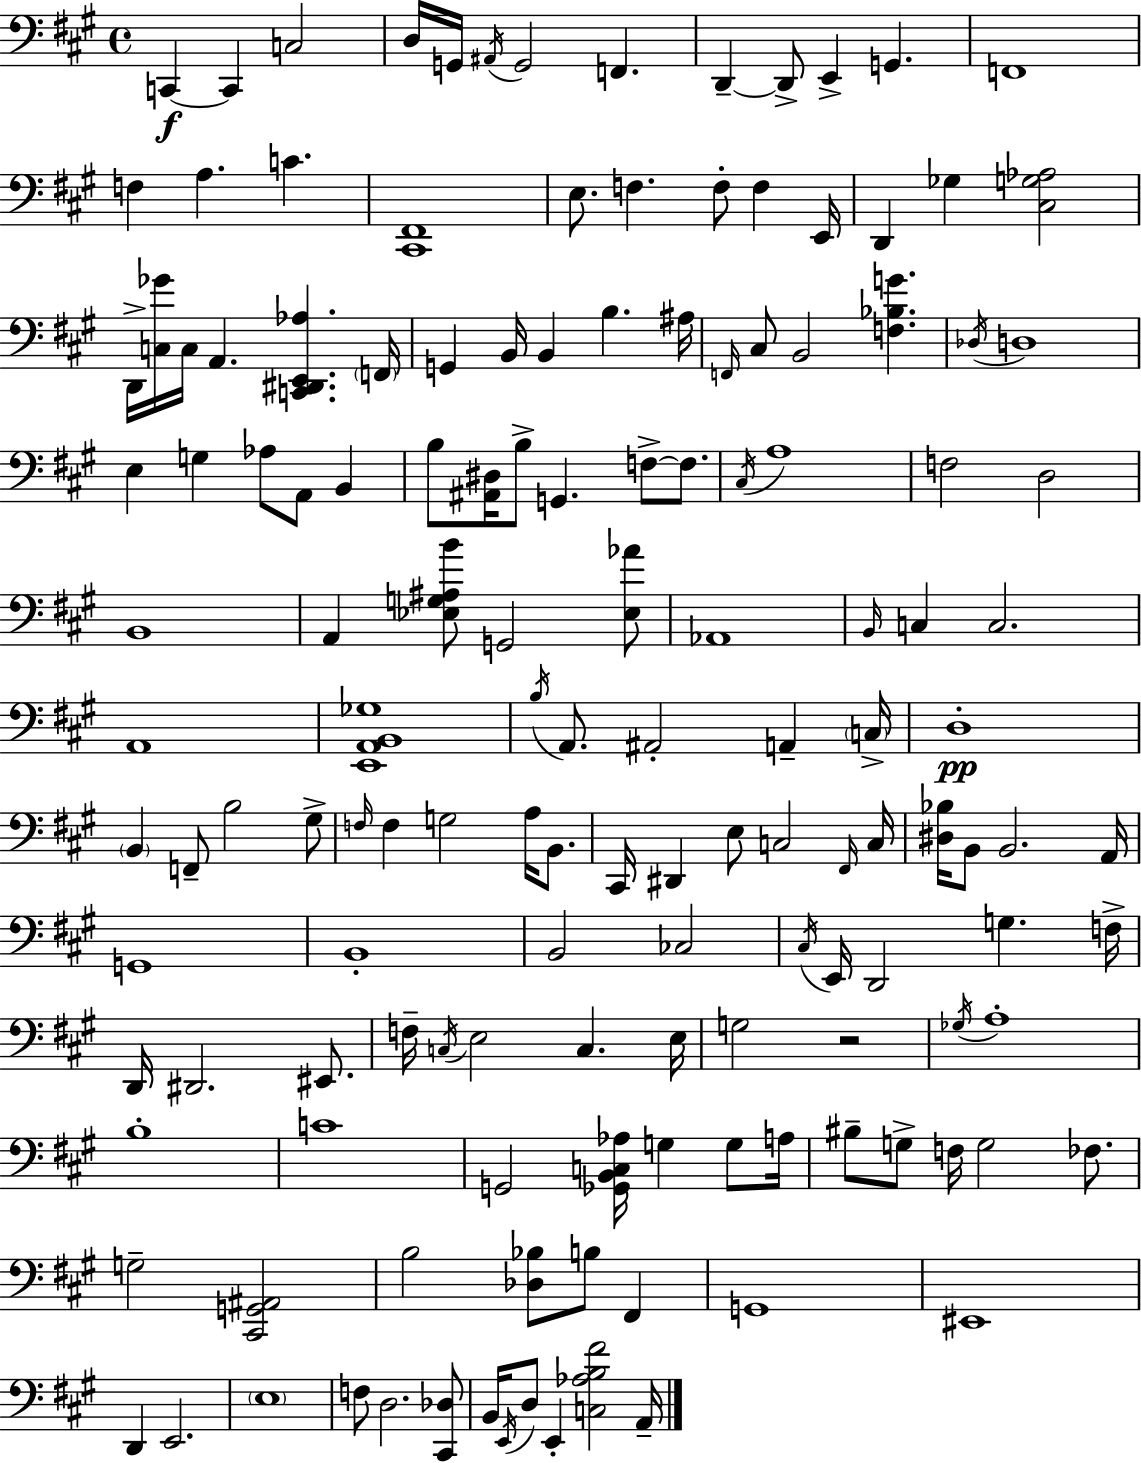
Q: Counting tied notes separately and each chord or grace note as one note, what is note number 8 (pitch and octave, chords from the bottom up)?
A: F2